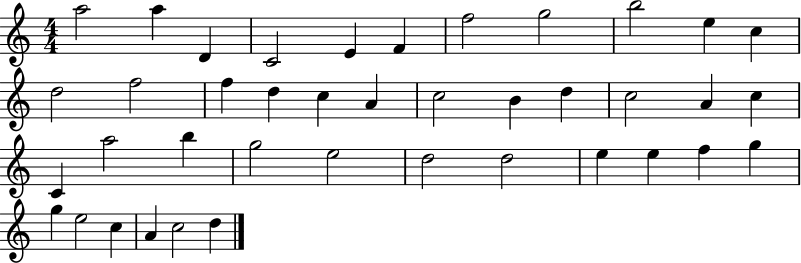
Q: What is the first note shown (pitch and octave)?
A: A5